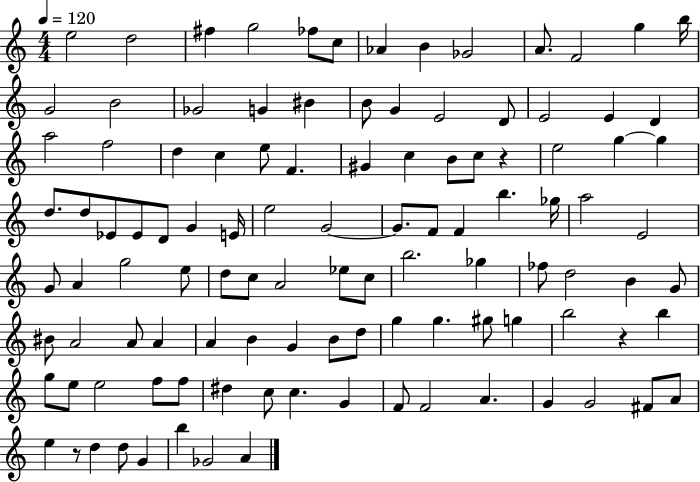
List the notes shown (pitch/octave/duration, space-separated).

E5/h D5/h F#5/q G5/h Fb5/e C5/e Ab4/q B4/q Gb4/h A4/e. F4/h G5/q B5/s G4/h B4/h Gb4/h G4/q B#4/q B4/e G4/q E4/h D4/e E4/h E4/q D4/q A5/h F5/h D5/q C5/q E5/e F4/q. G#4/q C5/q B4/e C5/e R/q E5/h G5/q G5/q D5/e. D5/e Eb4/e Eb4/e D4/e G4/q E4/s E5/h G4/h G4/e. F4/e F4/q B5/q. Gb5/s A5/h E4/h G4/e A4/q G5/h E5/e D5/e C5/e A4/h Eb5/e C5/e B5/h. Gb5/q Fb5/e D5/h B4/q G4/e B#4/e A4/h A4/e A4/q A4/q B4/q G4/q B4/e D5/e G5/q G5/q. G#5/e G5/q B5/h R/q B5/q G5/e E5/e E5/h F5/e F5/e D#5/q C5/e C5/q. G4/q F4/e F4/h A4/q. G4/q G4/h F#4/e A4/e E5/q R/e D5/q D5/e G4/q B5/q Gb4/h A4/q